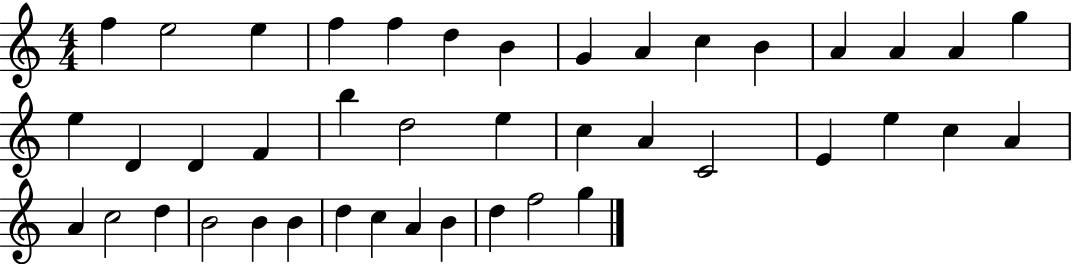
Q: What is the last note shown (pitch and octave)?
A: G5